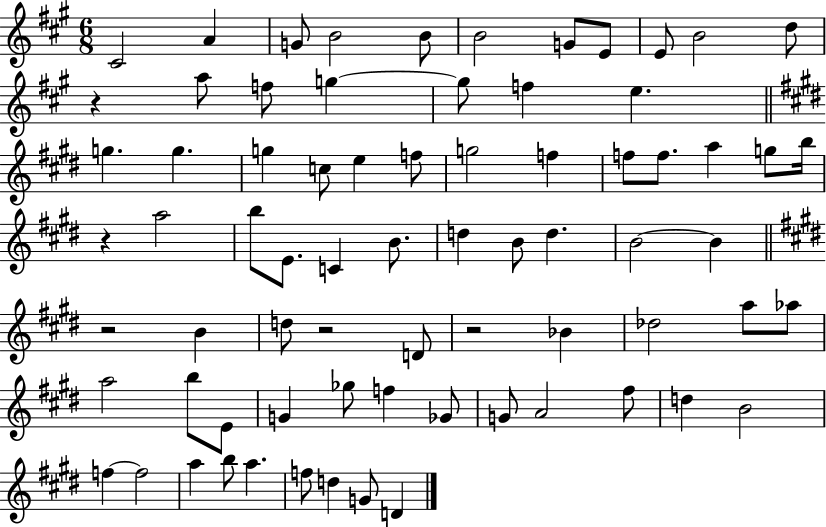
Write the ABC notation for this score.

X:1
T:
M:6/8
L:1/8
K:A
C4 A2 | =G B4 B | B4 =G E | E B4 d |
z2 a =f =g2- | =g =f2 e3 ||
K:E
=g3 =g3 | =g2 =c e2 =f | =g4 =f2 | =f =f3/2 a2 =g b/2 |
z2 a4 | b E3/2 =C2 B3/2 | =d2 B =d3 | B4- B2 ||
K:E
z4 B2 | =d z4 =D | z4 _B2 | _d4 a _a |
a4 b E | =G2 _g =f2 _G | =G A4 f | =d2 B4 |
=f2- =f4 | a2 b a3 | =f =d2 =G =D2 |]